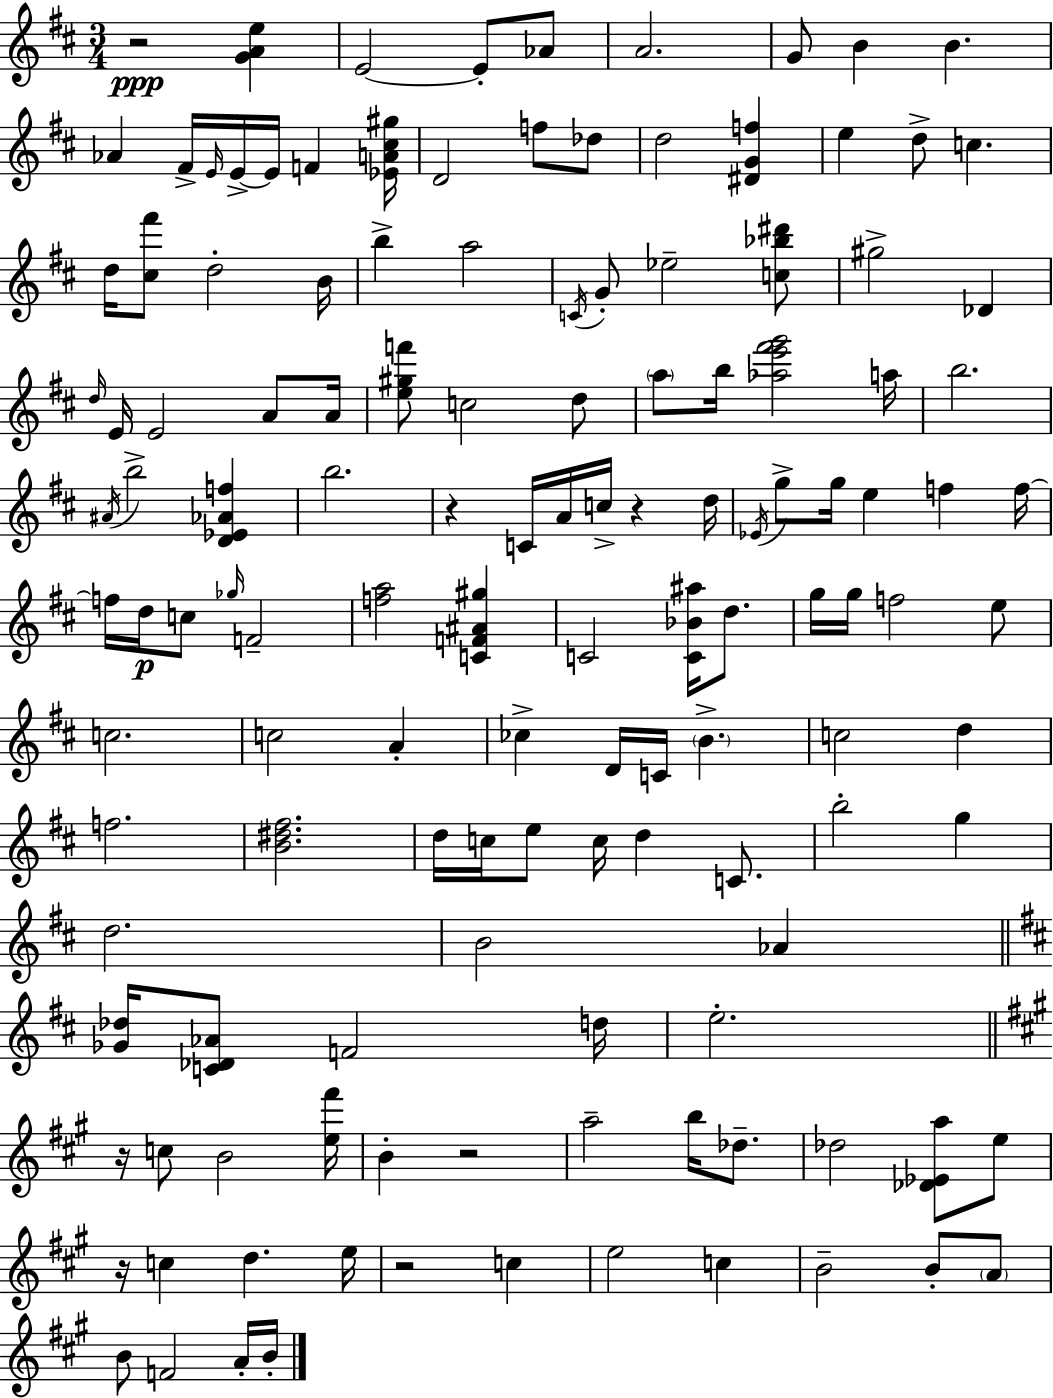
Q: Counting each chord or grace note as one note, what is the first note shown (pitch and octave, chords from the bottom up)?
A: [G4,A4,E5]